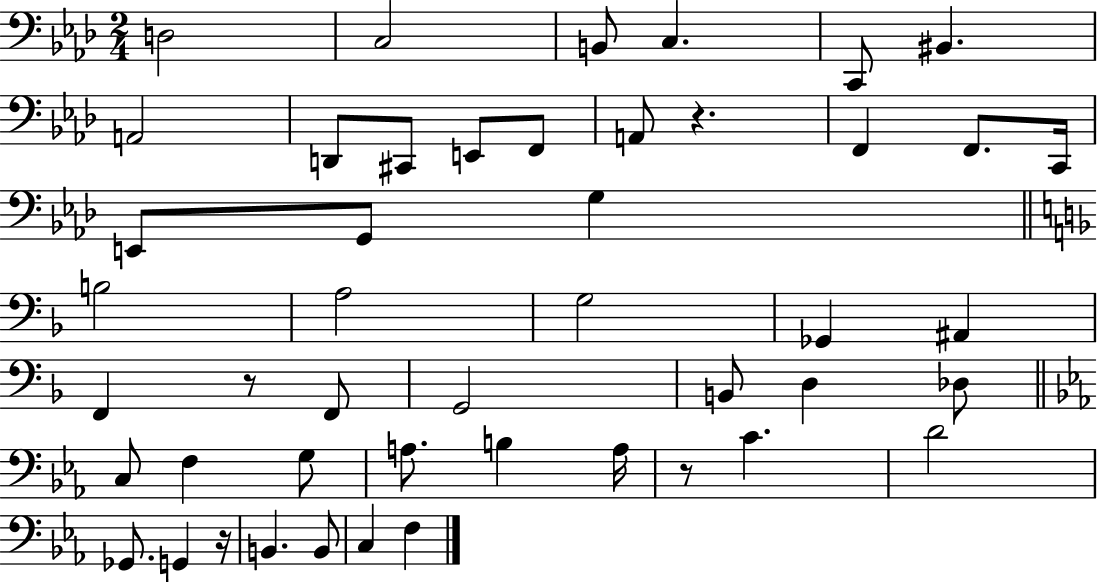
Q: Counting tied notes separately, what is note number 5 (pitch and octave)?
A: C2